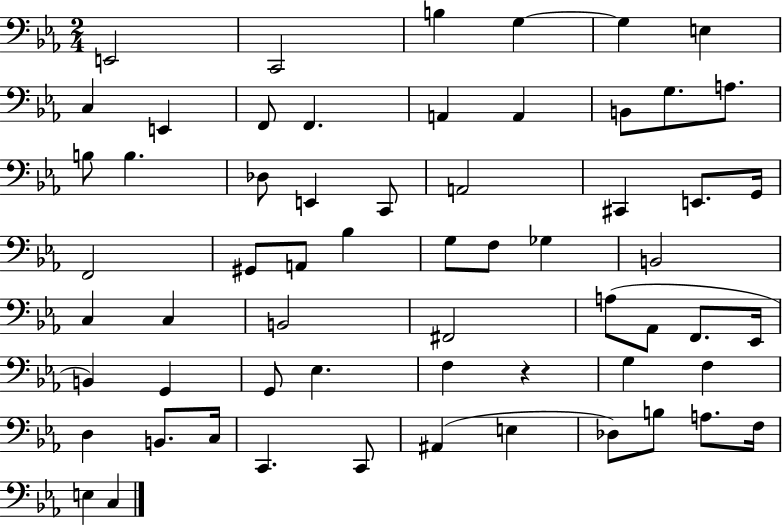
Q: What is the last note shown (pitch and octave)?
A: C3